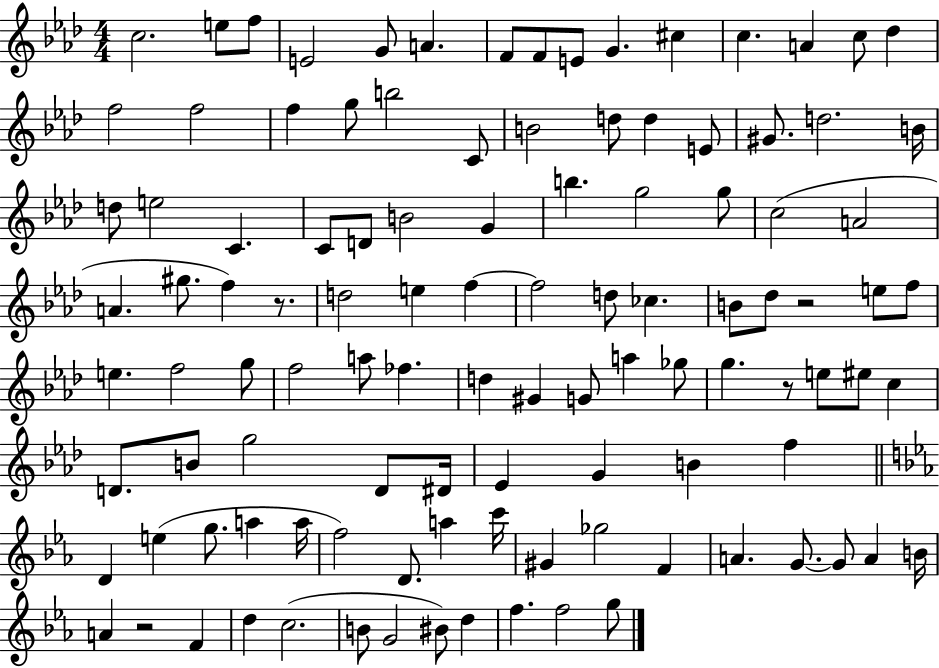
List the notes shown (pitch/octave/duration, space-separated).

C5/h. E5/e F5/e E4/h G4/e A4/q. F4/e F4/e E4/e G4/q. C#5/q C5/q. A4/q C5/e Db5/q F5/h F5/h F5/q G5/e B5/h C4/e B4/h D5/e D5/q E4/e G#4/e. D5/h. B4/s D5/e E5/h C4/q. C4/e D4/e B4/h G4/q B5/q. G5/h G5/e C5/h A4/h A4/q. G#5/e. F5/q R/e. D5/h E5/q F5/q F5/h D5/e Cb5/q. B4/e Db5/e R/h E5/e F5/e E5/q. F5/h G5/e F5/h A5/e Fb5/q. D5/q G#4/q G4/e A5/q Gb5/e G5/q. R/e E5/e E#5/e C5/q D4/e. B4/e G5/h D4/e D#4/s Eb4/q G4/q B4/q F5/q D4/q E5/q G5/e. A5/q A5/s F5/h D4/e. A5/q C6/s G#4/q Gb5/h F4/q A4/q. G4/e. G4/e A4/q B4/s A4/q R/h F4/q D5/q C5/h. B4/e G4/h B#4/e D5/q F5/q. F5/h G5/e